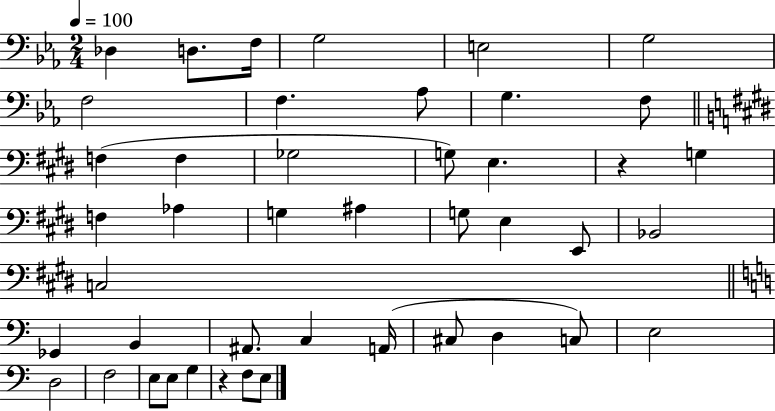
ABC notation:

X:1
T:
M:2/4
L:1/8
Q:1/4=100
K:Eb clef=bass
_D,2 =D,3/2 F,/2 | G,4 | =E,4 | G,4 |
F,4 | F,3 A, | G,3 F, ||
K:E clef=bass
(=F,2 =F,2 | _G,4 | =G,) E,3 | z2 =G,2 |
=F,2 _A,2 | =G,2 ^A,2 | =G, E,2 E,, | _B,,4 |
=C,4 ||
K:Am clef=bass
_G,,2 B,,2 | ^A,,3/2 C,2 (=A,,/2 | ^C, D,2 =C,) | E,4 |
D,4 | F,4 | E, E, G,2 | z2 F, E, |]